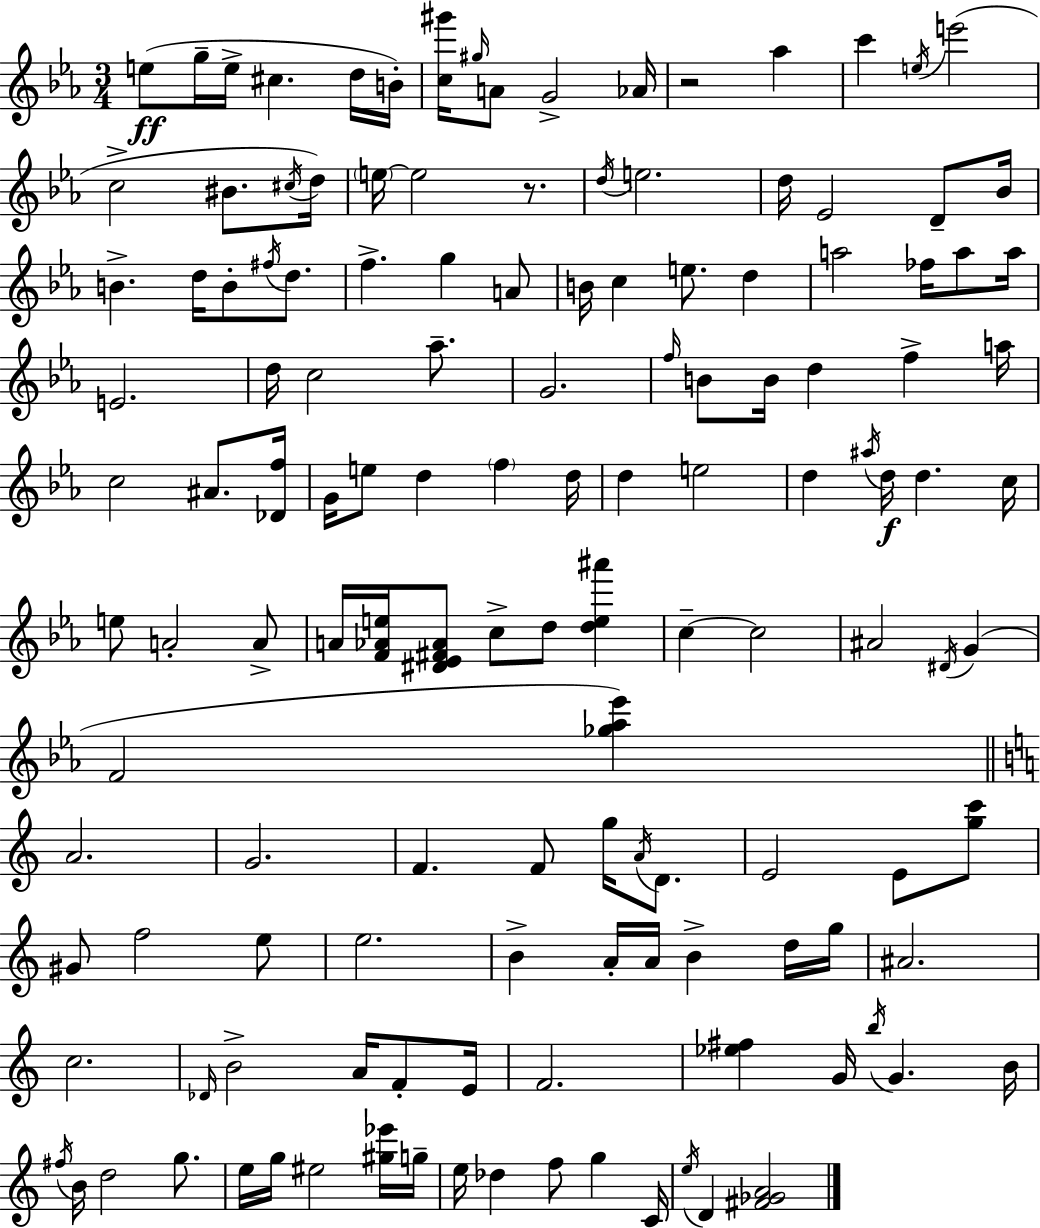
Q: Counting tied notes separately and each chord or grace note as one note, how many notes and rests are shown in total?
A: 137